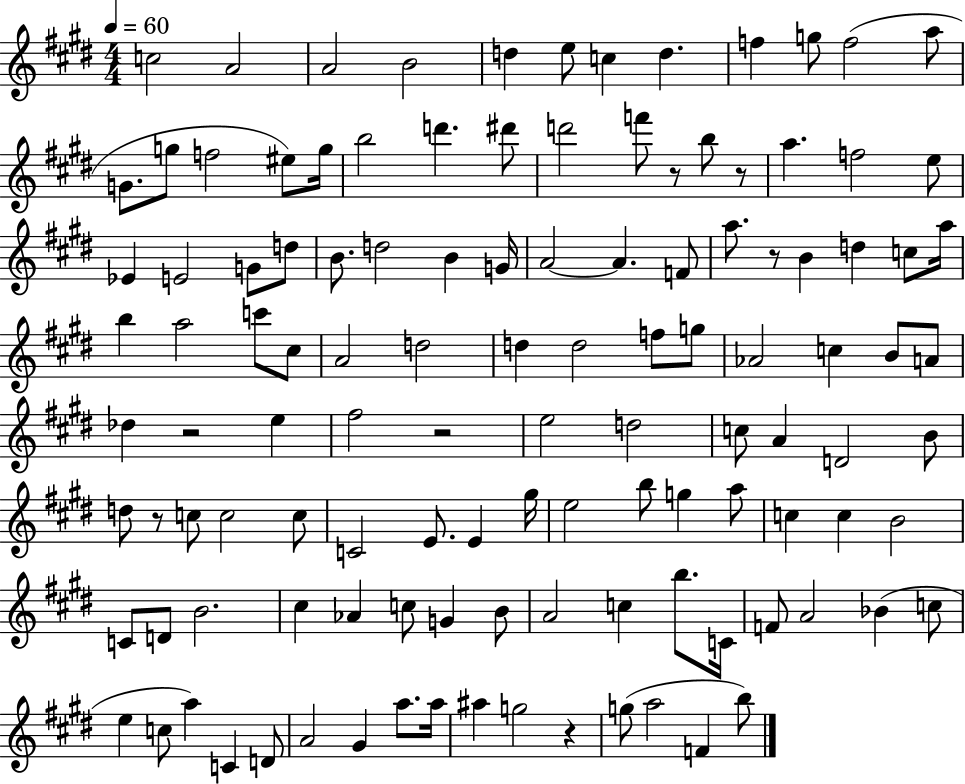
C5/h A4/h A4/h B4/h D5/q E5/e C5/q D5/q. F5/q G5/e F5/h A5/e G4/e. G5/e F5/h E#5/e G5/s B5/h D6/q. D#6/e D6/h F6/e R/e B5/e R/e A5/q. F5/h E5/e Eb4/q E4/h G4/e D5/e B4/e. D5/h B4/q G4/s A4/h A4/q. F4/e A5/e. R/e B4/q D5/q C5/e A5/s B5/q A5/h C6/e C#5/e A4/h D5/h D5/q D5/h F5/e G5/e Ab4/h C5/q B4/e A4/e Db5/q R/h E5/q F#5/h R/h E5/h D5/h C5/e A4/q D4/h B4/e D5/e R/e C5/e C5/h C5/e C4/h E4/e. E4/q G#5/s E5/h B5/e G5/q A5/e C5/q C5/q B4/h C4/e D4/e B4/h. C#5/q Ab4/q C5/e G4/q B4/e A4/h C5/q B5/e. C4/s F4/e A4/h Bb4/q C5/e E5/q C5/e A5/q C4/q D4/e A4/h G#4/q A5/e. A5/s A#5/q G5/h R/q G5/e A5/h F4/q B5/e